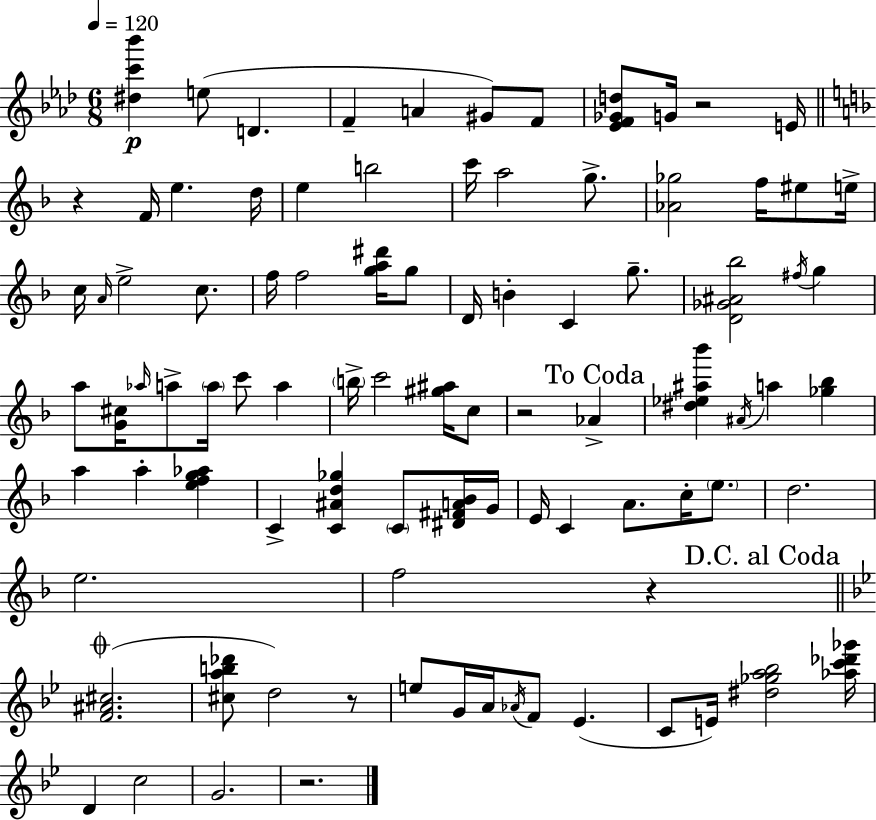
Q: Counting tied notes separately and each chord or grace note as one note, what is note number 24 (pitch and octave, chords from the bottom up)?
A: A4